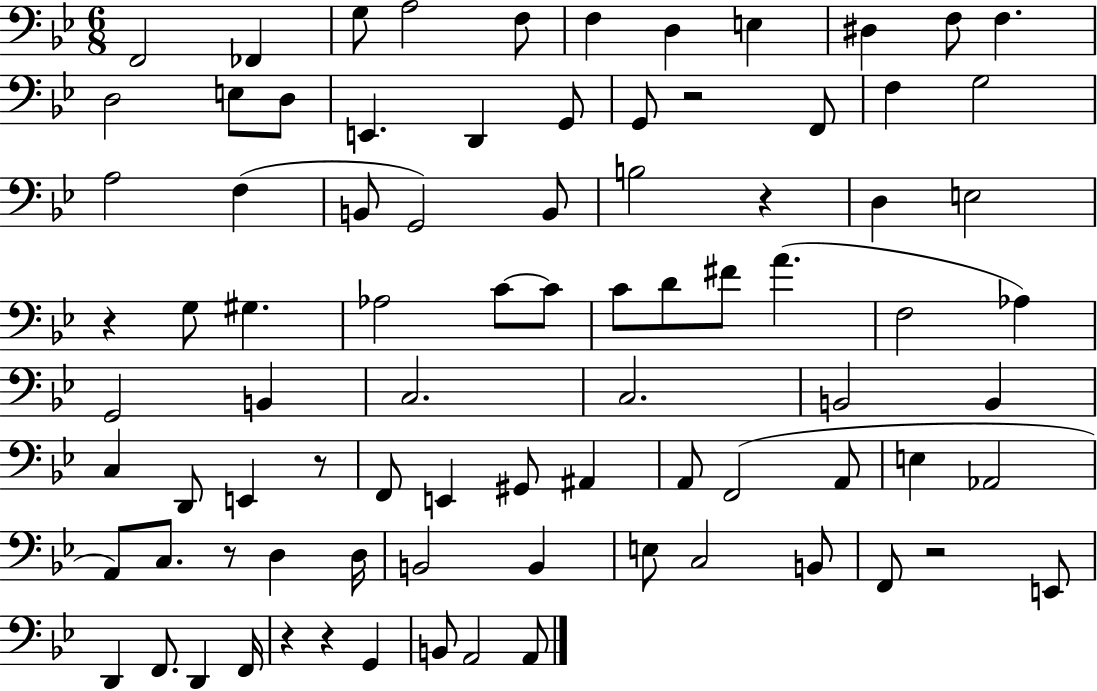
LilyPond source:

{
  \clef bass
  \numericTimeSignature
  \time 6/8
  \key bes \major
  f,2 fes,4 | g8 a2 f8 | f4 d4 e4 | dis4 f8 f4. | \break d2 e8 d8 | e,4. d,4 g,8 | g,8 r2 f,8 | f4 g2 | \break a2 f4( | b,8 g,2) b,8 | b2 r4 | d4 e2 | \break r4 g8 gis4. | aes2 c'8~ c'8 | c'8 d'8 fis'8 a'4.( | f2 aes4) | \break g,2 b,4 | c2. | c2. | b,2 b,4 | \break c4 d,8 e,4 r8 | f,8 e,4 gis,8 ais,4 | a,8 f,2( a,8 | e4 aes,2 | \break a,8) c8. r8 d4 d16 | b,2 b,4 | e8 c2 b,8 | f,8 r2 e,8 | \break d,4 f,8. d,4 f,16 | r4 r4 g,4 | b,8 a,2 a,8 | \bar "|."
}